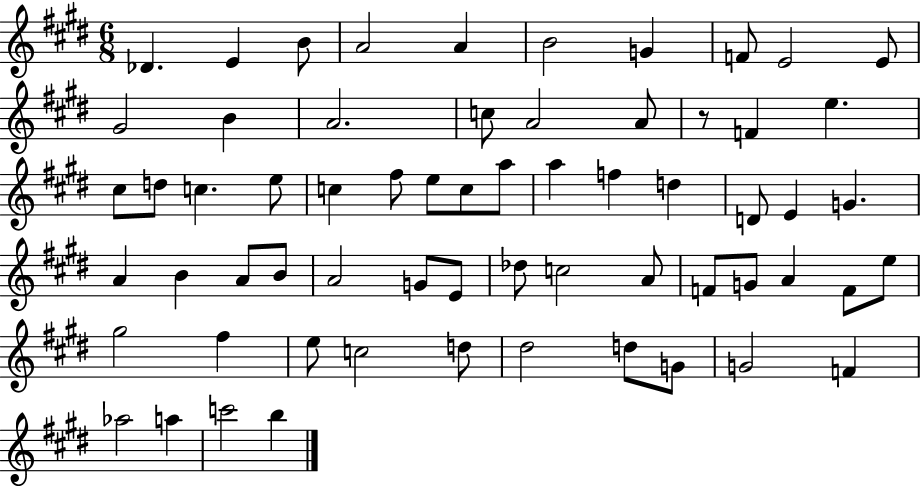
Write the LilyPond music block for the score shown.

{
  \clef treble
  \numericTimeSignature
  \time 6/8
  \key e \major
  des'4. e'4 b'8 | a'2 a'4 | b'2 g'4 | f'8 e'2 e'8 | \break gis'2 b'4 | a'2. | c''8 a'2 a'8 | r8 f'4 e''4. | \break cis''8 d''8 c''4. e''8 | c''4 fis''8 e''8 c''8 a''8 | a''4 f''4 d''4 | d'8 e'4 g'4. | \break a'4 b'4 a'8 b'8 | a'2 g'8 e'8 | des''8 c''2 a'8 | f'8 g'8 a'4 f'8 e''8 | \break gis''2 fis''4 | e''8 c''2 d''8 | dis''2 d''8 g'8 | g'2 f'4 | \break aes''2 a''4 | c'''2 b''4 | \bar "|."
}